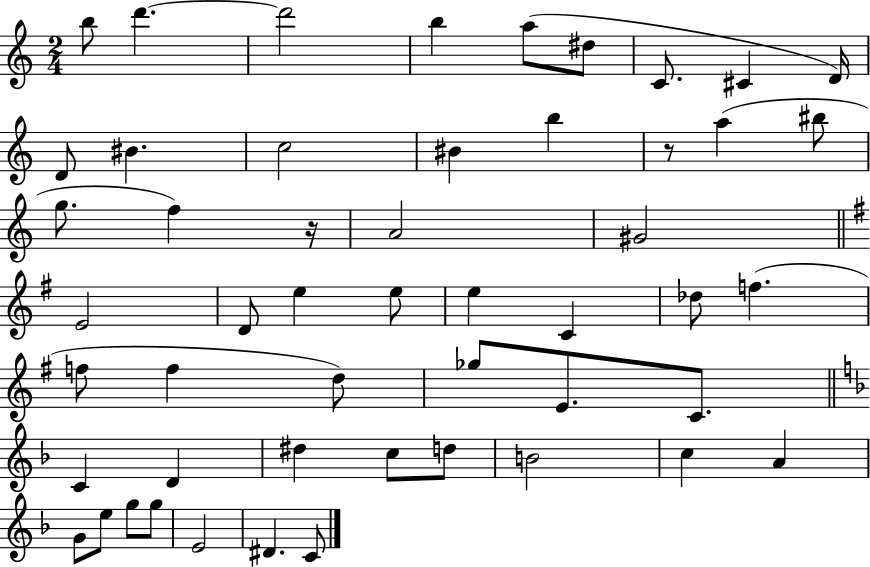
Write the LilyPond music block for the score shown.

{
  \clef treble
  \numericTimeSignature
  \time 2/4
  \key c \major
  b''8 d'''4.~ | d'''2 | b''4 a''8( dis''8 | c'8. cis'4 d'16) | \break d'8 bis'4. | c''2 | bis'4 b''4 | r8 a''4( bis''8 | \break g''8. f''4) r16 | a'2 | gis'2 | \bar "||" \break \key g \major e'2 | d'8 e''4 e''8 | e''4 c'4 | des''8 f''4.( | \break f''8 f''4 d''8) | ges''8 e'8. c'8. | \bar "||" \break \key f \major c'4 d'4 | dis''4 c''8 d''8 | b'2 | c''4 a'4 | \break g'8 e''8 g''8 g''8 | e'2 | dis'4. c'8 | \bar "|."
}